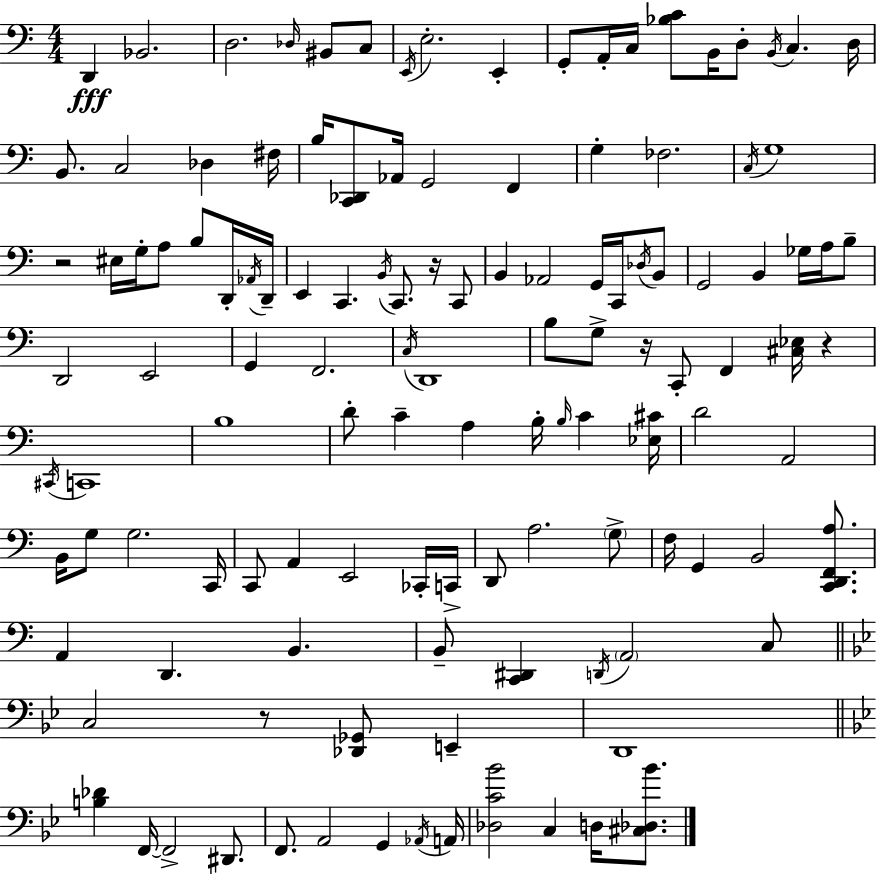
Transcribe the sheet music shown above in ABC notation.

X:1
T:
M:4/4
L:1/8
K:C clef=bass
!fff!D,,2 _B,,6 | D,6 {_D,/2} ^B,, C, | {/E,,/2} .E,6 .E,,2 | .G,, .A,,/2 C,/2 [_B,C] =B,,/2 .D, {/=B,,/2} C,3 D,/2 |
B,,3/2 C,4 _D,2 ^F,/2 | B,/2 [C,,_D,,] _A,,/2 G,,4 F,,2 | .G,2 _F,6 | {/C,/2} G,8 |
z4 ^E,/2 .G,/2 A, B, .D,,/2 {/_A,,/2} !tenuto!D,,/2 | E,,2 C,,3 {/B,,/2} C,,3/2 z/2 C,, | B,,2 _A,,4 G,,/2 C,,/2 {/_D,/2} B,, | G,,4 B,,2 _G,/2 A,/2 !tenuto!B, |
D,,4 E,,4 | G,,2 F,,6 | {/C,/2} D,,8 | B, !accent!G, z/2 .C,, F,,2 [^C,_E,]/2 z2 |
{/^C,,/2} =C,,8 | B,8 | .D !tenuto!C2 A,2 .B,/2 {B,/2} C2 [_E,^C]/2 | D4 A,,4 |
B,,/2 G, G,6 C,,/2 | C,, A,,2 E,,4 ._C,,/2 !accent!=C,,/2 | D,, A,6 !accent!G, | F,/2 G,,2 B,,4 [C,,D,,F,,A,]3/2 |
A,,2 D,,3 B,,3 | !tenuto!B,, [C,,^D,,]2 {/=D,,/2} A,,4 C, ||
K:Gm clef=bass
C,4 z [_D,,_G,,] !tenuto!=E,,2 | D,,8 ||
K:Gm clef=bass
[=B,_D]2 F,,/2- !accent!F,,4 ^D,,3/2 | F,,3/2 A,,4 G,,2 {/_A,,/2} =A,,/2 | [_D,CB]4 C,2 =D,/2 [^C,_D,B]3/2 |]